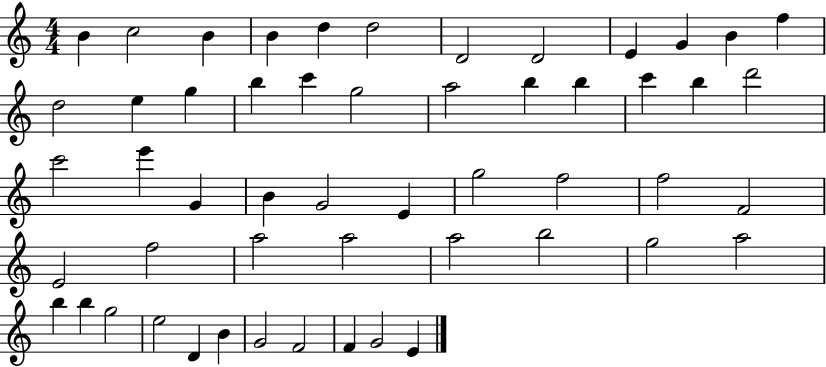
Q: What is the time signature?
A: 4/4